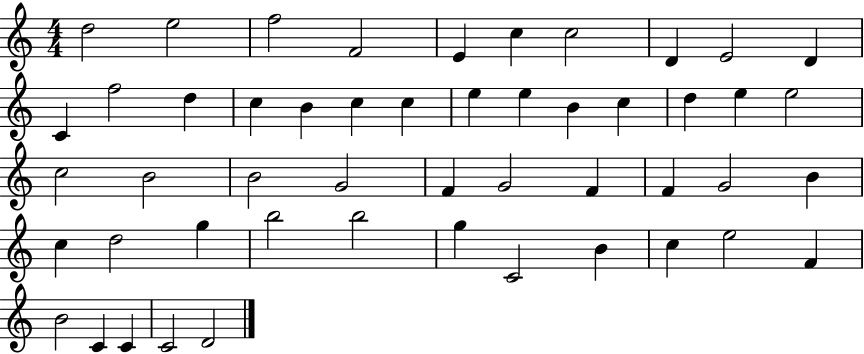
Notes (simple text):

D5/h E5/h F5/h F4/h E4/q C5/q C5/h D4/q E4/h D4/q C4/q F5/h D5/q C5/q B4/q C5/q C5/q E5/q E5/q B4/q C5/q D5/q E5/q E5/h C5/h B4/h B4/h G4/h F4/q G4/h F4/q F4/q G4/h B4/q C5/q D5/h G5/q B5/h B5/h G5/q C4/h B4/q C5/q E5/h F4/q B4/h C4/q C4/q C4/h D4/h